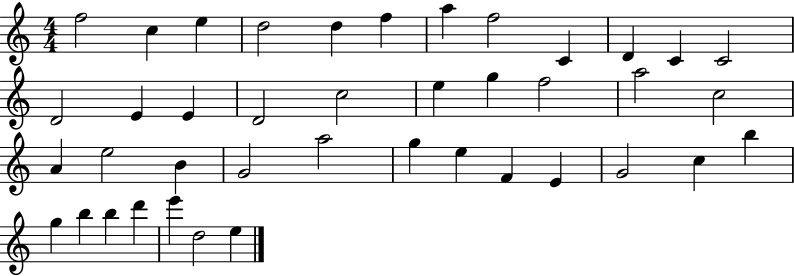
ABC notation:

X:1
T:
M:4/4
L:1/8
K:C
f4 c2 e2 | d4 d2 f2 | a2 f4 C2 | D2 C2 C4 |
D4 E2 E2 | D4 c4 | e2 g2 f4 | a4 c4 |
A2 e4 B2 | G4 a4 | g2 e2 F2 E2 | G4 c2 b2 |
g2 b2 b2 d'2 | e'2 d4 e2 |]